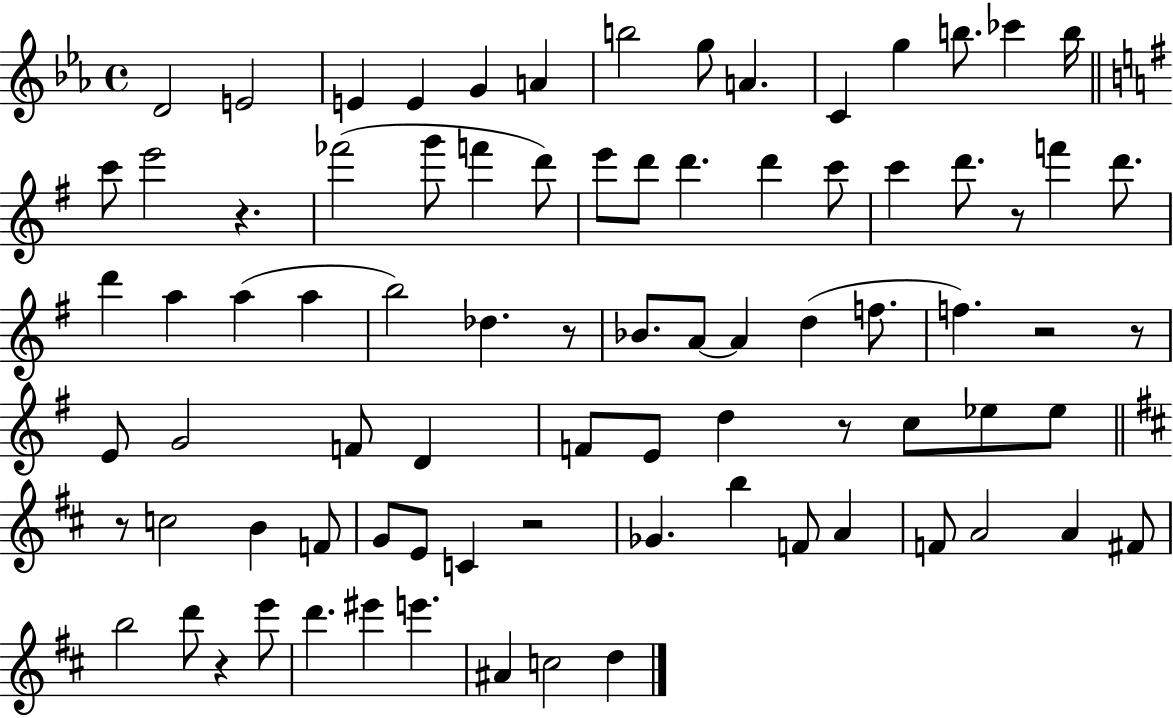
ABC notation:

X:1
T:
M:C
L:1/8
K:Eb
D4 =E4 | =E2 =E2 G2 =A2 | =b4 g =A3 | C2 g2 =b3/2 _c'2 =b/2 ||
K:Em
c' e'4 z3 | (_f'4 g' =f'2 d') | e' d' d'3 d'2 c' | c'2 d'3/2 z =f'2 d'3/2 |
d'2 a2 (a2 a2 | b4) _d3 z | _B3/2 A- A2 (d2 =f3/2 | =f3) z4 z |
E G4 =F D2 | =F E d2 z c _e _e ||
K:Bm
z =c4 B2 =F | G E =C2 z4 | _G3 b2 =F A2 | =F A4 A2 ^F |
b4 d' z2 e' | d'3 ^e'2 =e'3 | ^A2 =c4 d2 |]